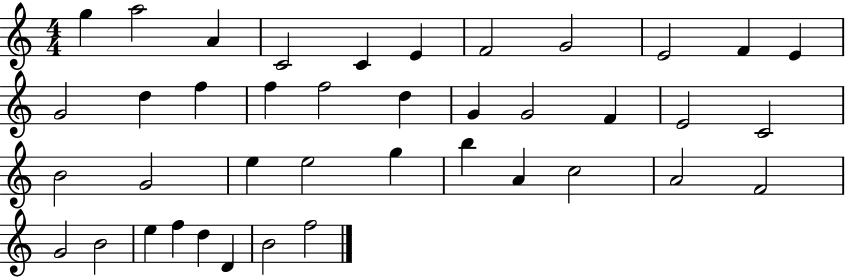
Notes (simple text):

G5/q A5/h A4/q C4/h C4/q E4/q F4/h G4/h E4/h F4/q E4/q G4/h D5/q F5/q F5/q F5/h D5/q G4/q G4/h F4/q E4/h C4/h B4/h G4/h E5/q E5/h G5/q B5/q A4/q C5/h A4/h F4/h G4/h B4/h E5/q F5/q D5/q D4/q B4/h F5/h